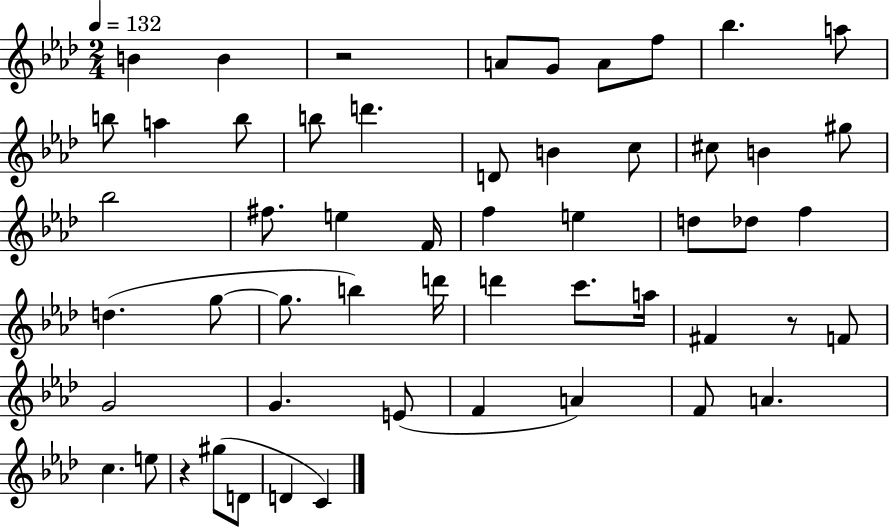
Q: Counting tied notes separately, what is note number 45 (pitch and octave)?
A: A4